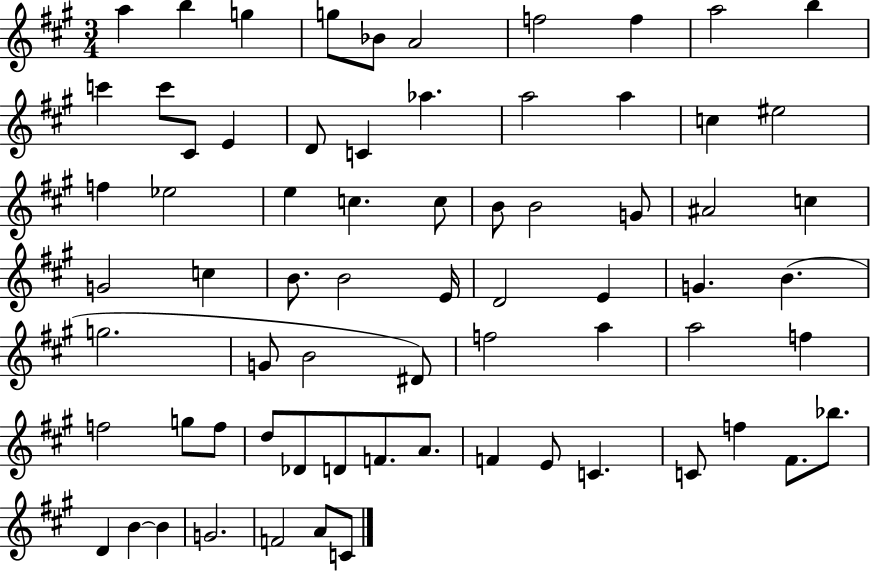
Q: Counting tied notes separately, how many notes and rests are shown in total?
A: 70